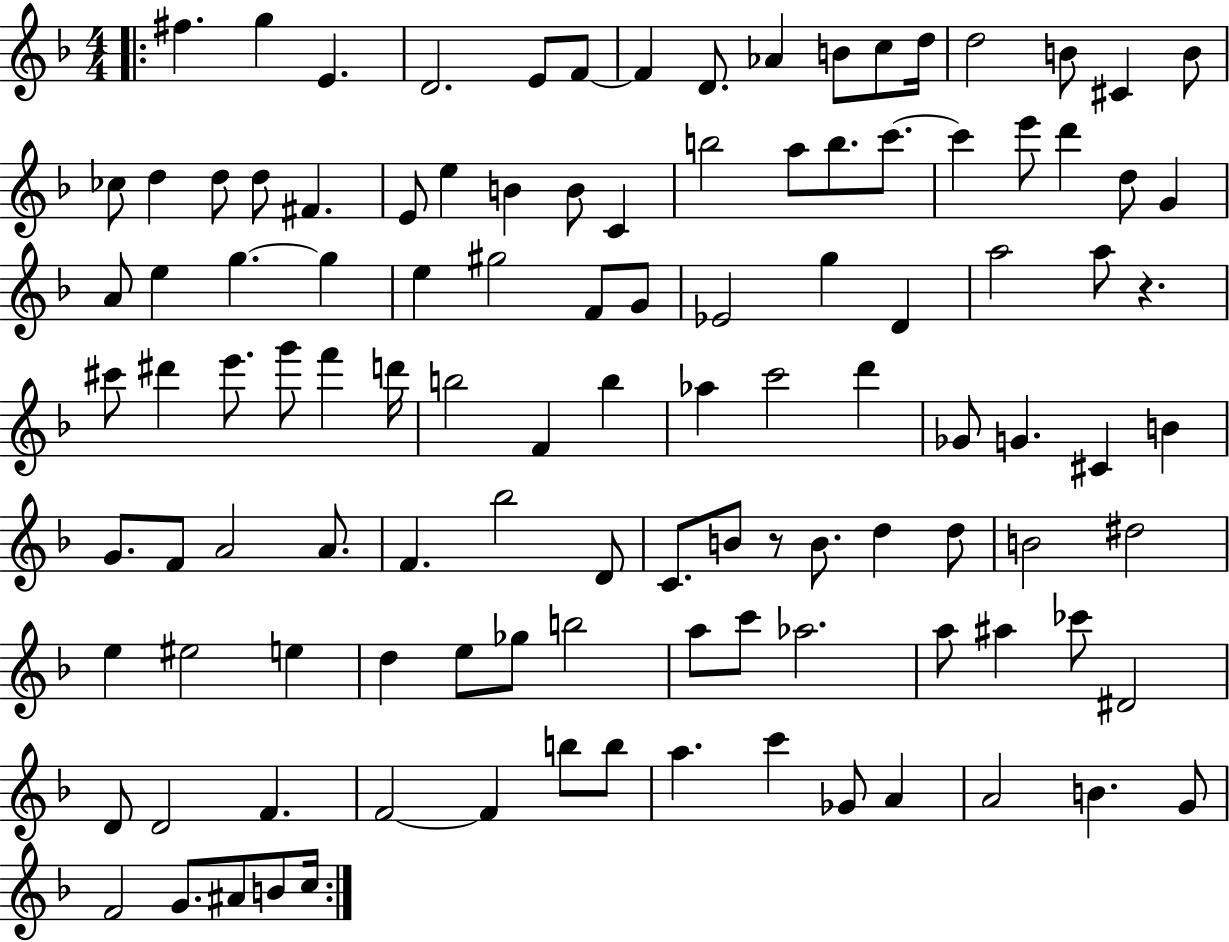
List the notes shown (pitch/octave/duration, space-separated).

F#5/q. G5/q E4/q. D4/h. E4/e F4/e F4/q D4/e. Ab4/q B4/e C5/e D5/s D5/h B4/e C#4/q B4/e Cb5/e D5/q D5/e D5/e F#4/q. E4/e E5/q B4/q B4/e C4/q B5/h A5/e B5/e. C6/e. C6/q E6/e D6/q D5/e G4/q A4/e E5/q G5/q. G5/q E5/q G#5/h F4/e G4/e Eb4/h G5/q D4/q A5/h A5/e R/q. C#6/e D#6/q E6/e. G6/e F6/q D6/s B5/h F4/q B5/q Ab5/q C6/h D6/q Gb4/e G4/q. C#4/q B4/q G4/e. F4/e A4/h A4/e. F4/q. Bb5/h D4/e C4/e. B4/e R/e B4/e. D5/q D5/e B4/h D#5/h E5/q E#5/h E5/q D5/q E5/e Gb5/e B5/h A5/e C6/e Ab5/h. A5/e A#5/q Cb6/e D#4/h D4/e D4/h F4/q. F4/h F4/q B5/e B5/e A5/q. C6/q Gb4/e A4/q A4/h B4/q. G4/e F4/h G4/e. A#4/e B4/e C5/s